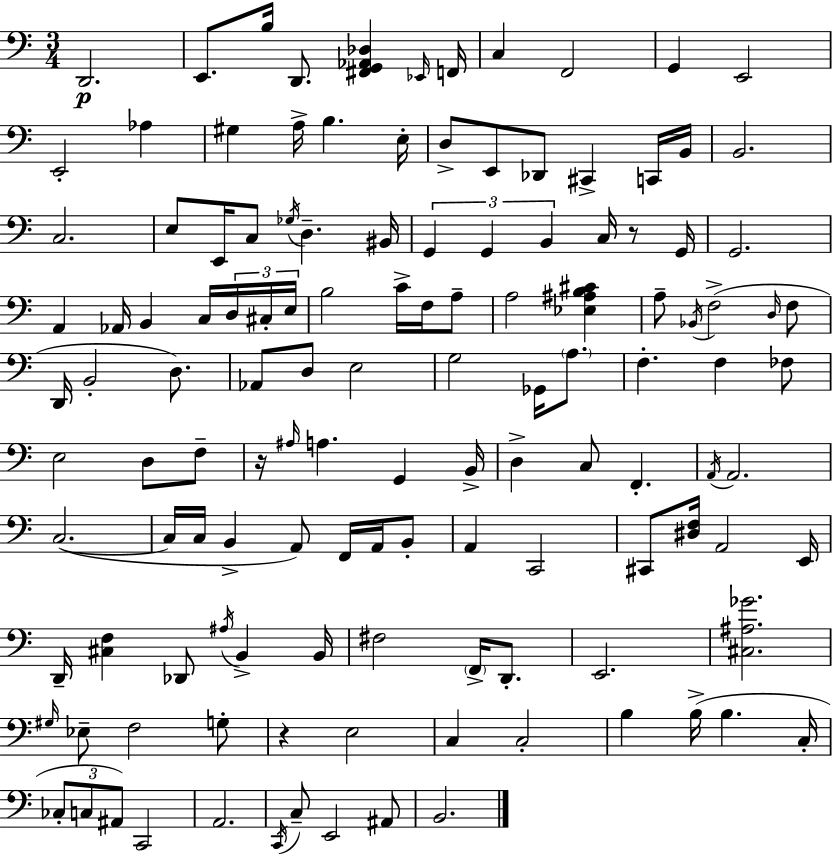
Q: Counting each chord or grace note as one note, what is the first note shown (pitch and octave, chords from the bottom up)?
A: D2